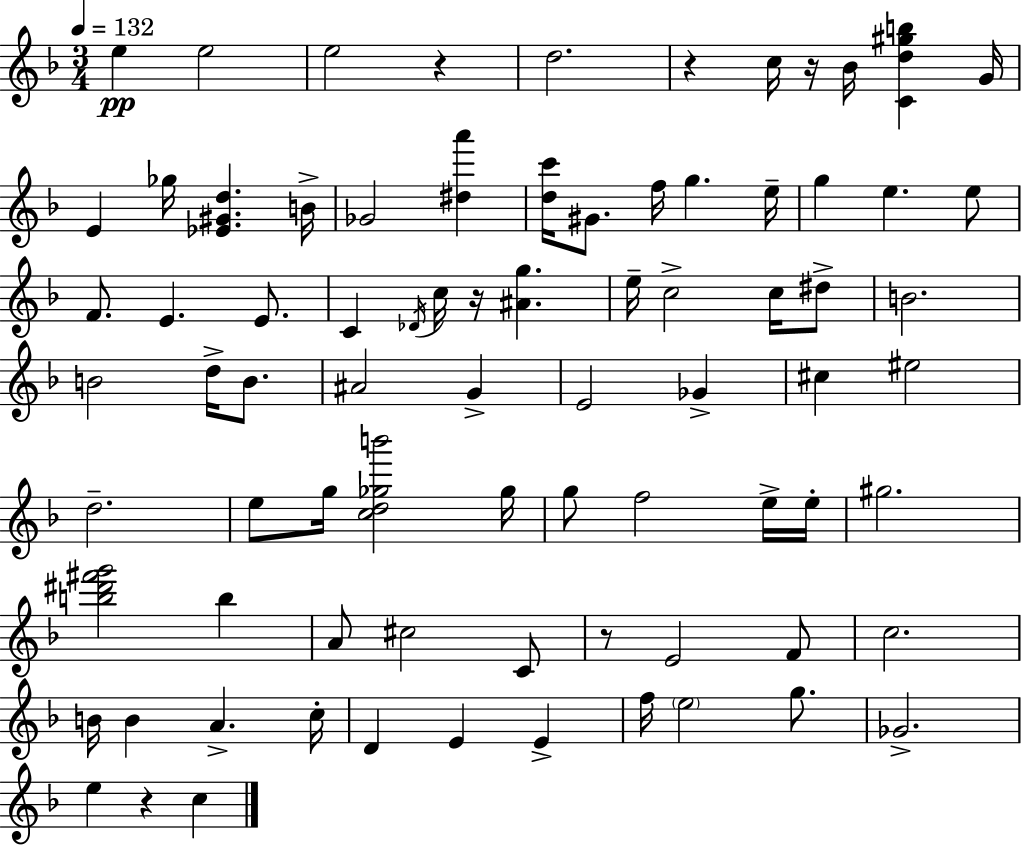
X:1
T:
M:3/4
L:1/8
Q:1/4=132
K:F
!pp!e2 e4 | e4 z2 | d6 | z2 c/2 z/2 B/2 [Cd^g=b]2 =G/2 |
E2 _g/2 [_E^Gd]3 !accent!=B/2 | _G4 [^da']2 | [dc']/2 ^G3/2 f/2 =g3 !tenuto!e/2 | g2 e3 e |
F3/2 E3 E3/2 | C2 {/_D/2} c/2 z/2 [^Ag]3 | !tenuto!e/2 !accent!c4 c/2 !accent!^d | =B6 |
=B4 !accent!d/2 =B3/2 | ^A4 !accent!G2 | E4 !accent!_G2 | ^c2 ^e4 |
!tenuto!d6 | e g/2 [cd_g=b']4 _g/2 | g f4 !accent!e/2 .e/2 | ^g6 |
[=b^d'^f'g']4 =b2 | A ^c4 =C | z E4 F | c6 |
=B/2 =B2 !accent!A3 .c/2 | D2 E2 !accent!E2 | f/2 e4 g3/2 | !accent!_G6 |
e2 z2 c2 |]